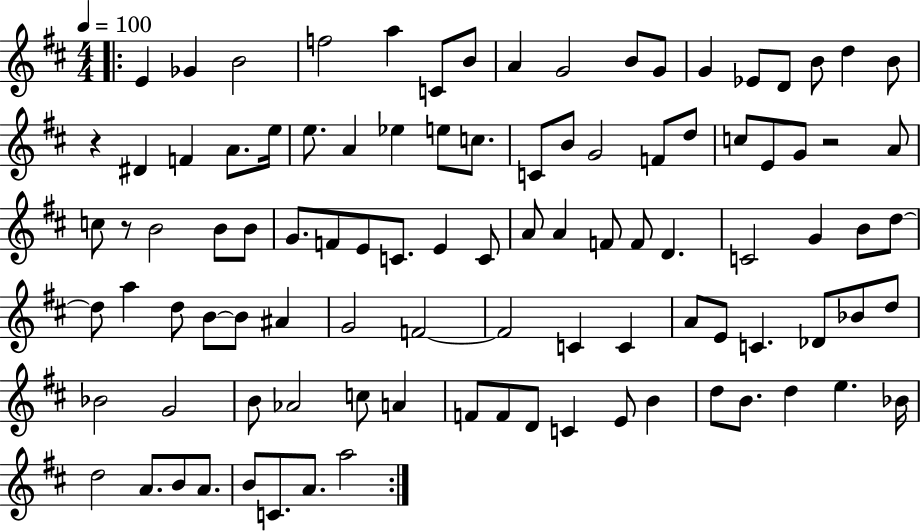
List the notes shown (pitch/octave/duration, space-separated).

E4/q Gb4/q B4/h F5/h A5/q C4/e B4/e A4/q G4/h B4/e G4/e G4/q Eb4/e D4/e B4/e D5/q B4/e R/q D#4/q F4/q A4/e. E5/s E5/e. A4/q Eb5/q E5/e C5/e. C4/e B4/e G4/h F4/e D5/e C5/e E4/e G4/e R/h A4/e C5/e R/e B4/h B4/e B4/e G4/e. F4/e E4/e C4/e. E4/q C4/e A4/e A4/q F4/e F4/e D4/q. C4/h G4/q B4/e D5/e D5/e A5/q D5/e B4/e B4/e A#4/q G4/h F4/h F4/h C4/q C4/q A4/e E4/e C4/q. Db4/e Bb4/e D5/e Bb4/h G4/h B4/e Ab4/h C5/e A4/q F4/e F4/e D4/e C4/q E4/e B4/q D5/e B4/e. D5/q E5/q. Bb4/s D5/h A4/e. B4/e A4/e. B4/e C4/e. A4/e. A5/h